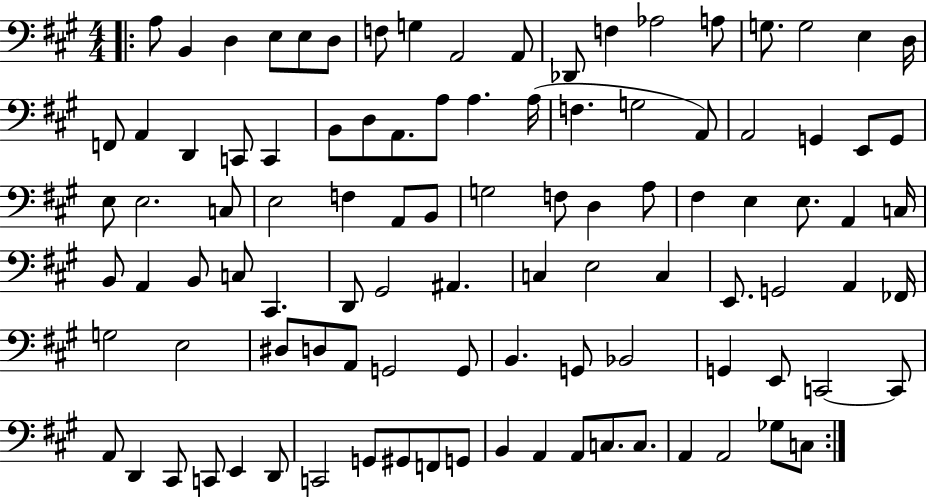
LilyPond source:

{
  \clef bass
  \numericTimeSignature
  \time 4/4
  \key a \major
  \repeat volta 2 { \bar ".|:" a8 b,4 d4 e8 e8 d8 | f8 g4 a,2 a,8 | des,8 f4 aes2 a8 | g8. g2 e4 d16 | \break f,8 a,4 d,4 c,8 c,4 | b,8 d8 a,8. a8 a4. a16( | f4. g2 a,8) | a,2 g,4 e,8 g,8 | \break e8 e2. c8 | e2 f4 a,8 b,8 | g2 f8 d4 a8 | fis4 e4 e8. a,4 c16 | \break b,8 a,4 b,8 c8 cis,4. | d,8 gis,2 ais,4. | c4 e2 c4 | e,8. g,2 a,4 fes,16 | \break g2 e2 | dis8 d8 a,8 g,2 g,8 | b,4. g,8 bes,2 | g,4 e,8 c,2~ c,8 | \break a,8 d,4 cis,8 c,8 e,4 d,8 | c,2 g,8 gis,8 f,8 g,8 | b,4 a,4 a,8 c8. c8. | a,4 a,2 ges8 c8 | \break }
}